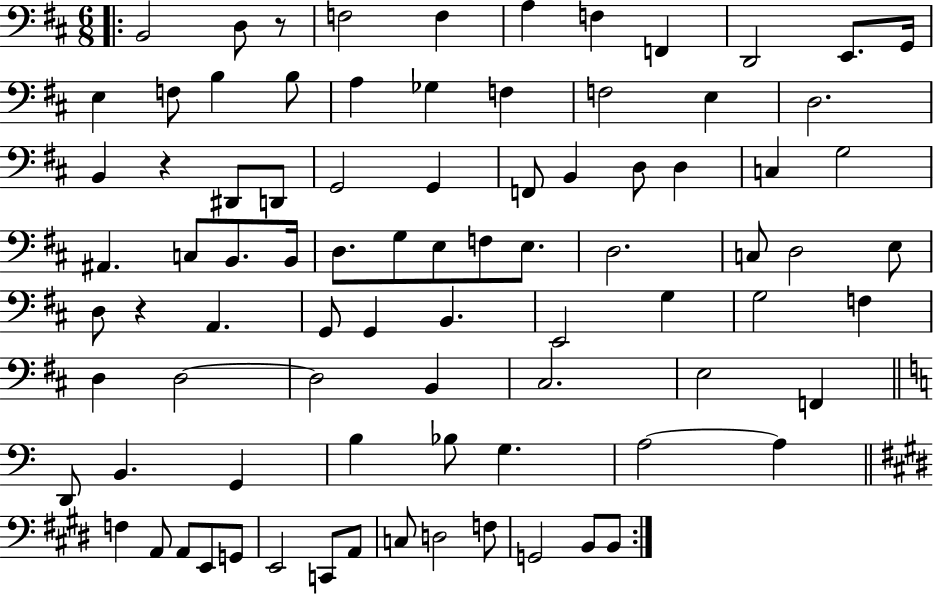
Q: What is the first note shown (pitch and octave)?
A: B2